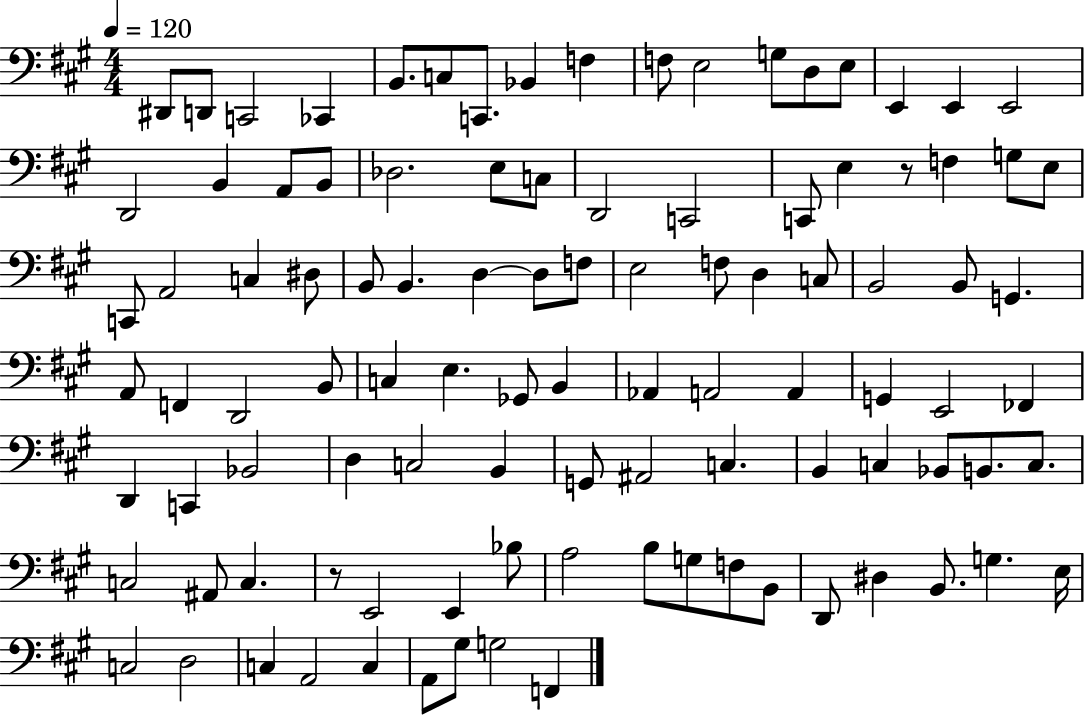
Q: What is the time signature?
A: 4/4